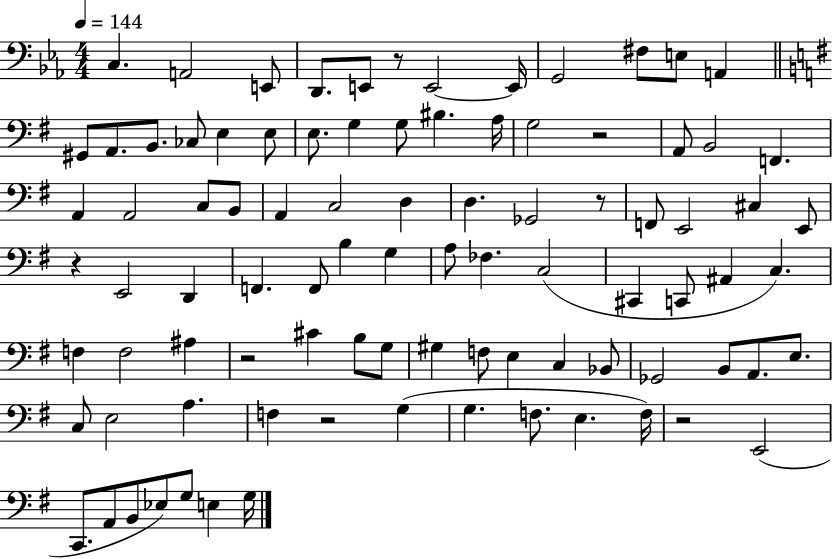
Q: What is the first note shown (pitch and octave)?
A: C3